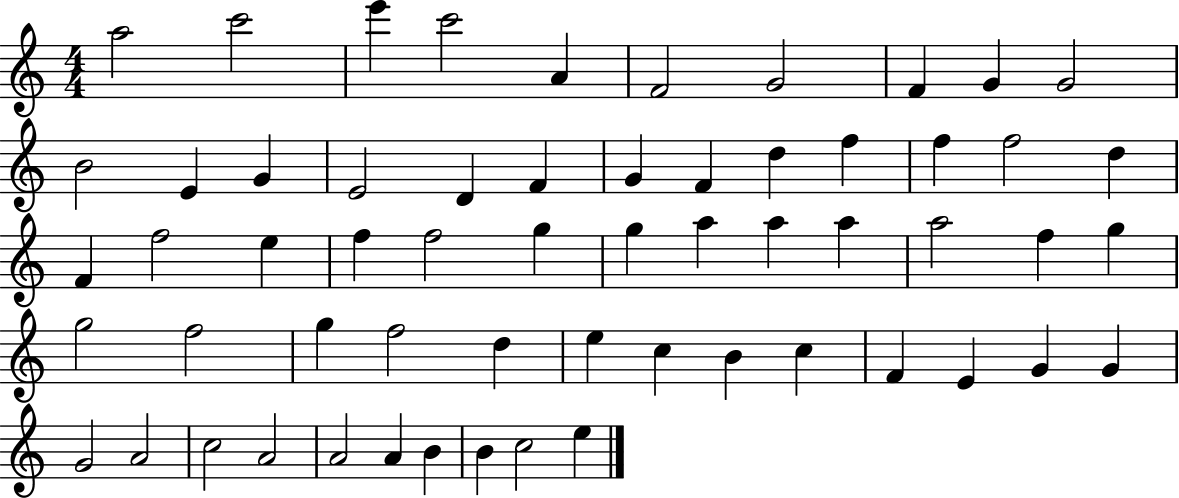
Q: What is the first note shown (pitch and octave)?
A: A5